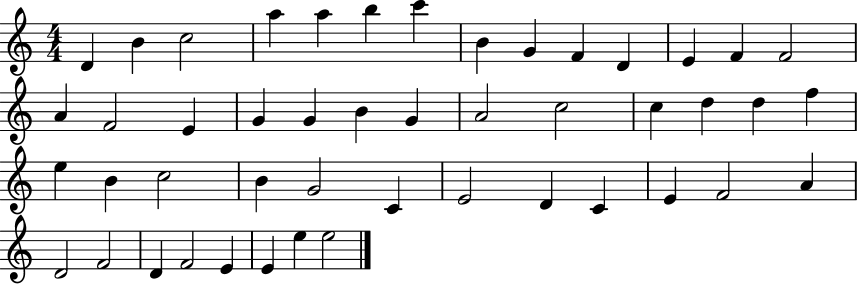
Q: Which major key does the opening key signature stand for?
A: C major